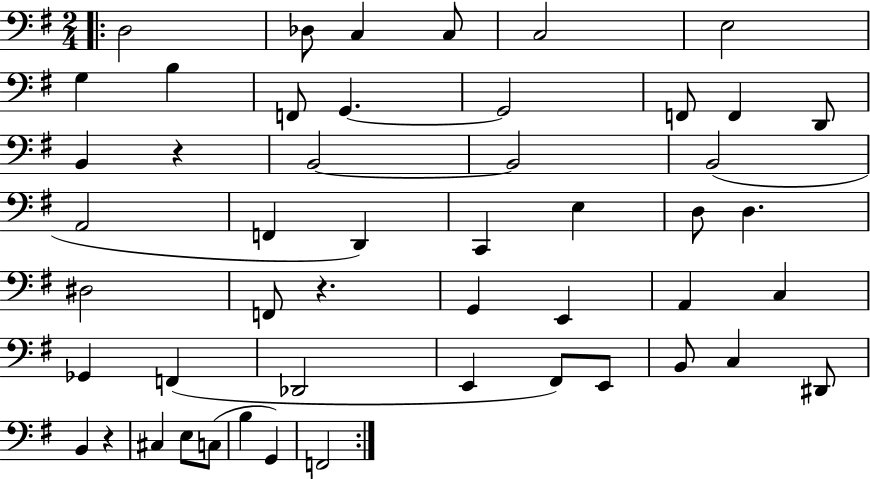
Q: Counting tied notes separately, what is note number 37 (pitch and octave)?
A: E2